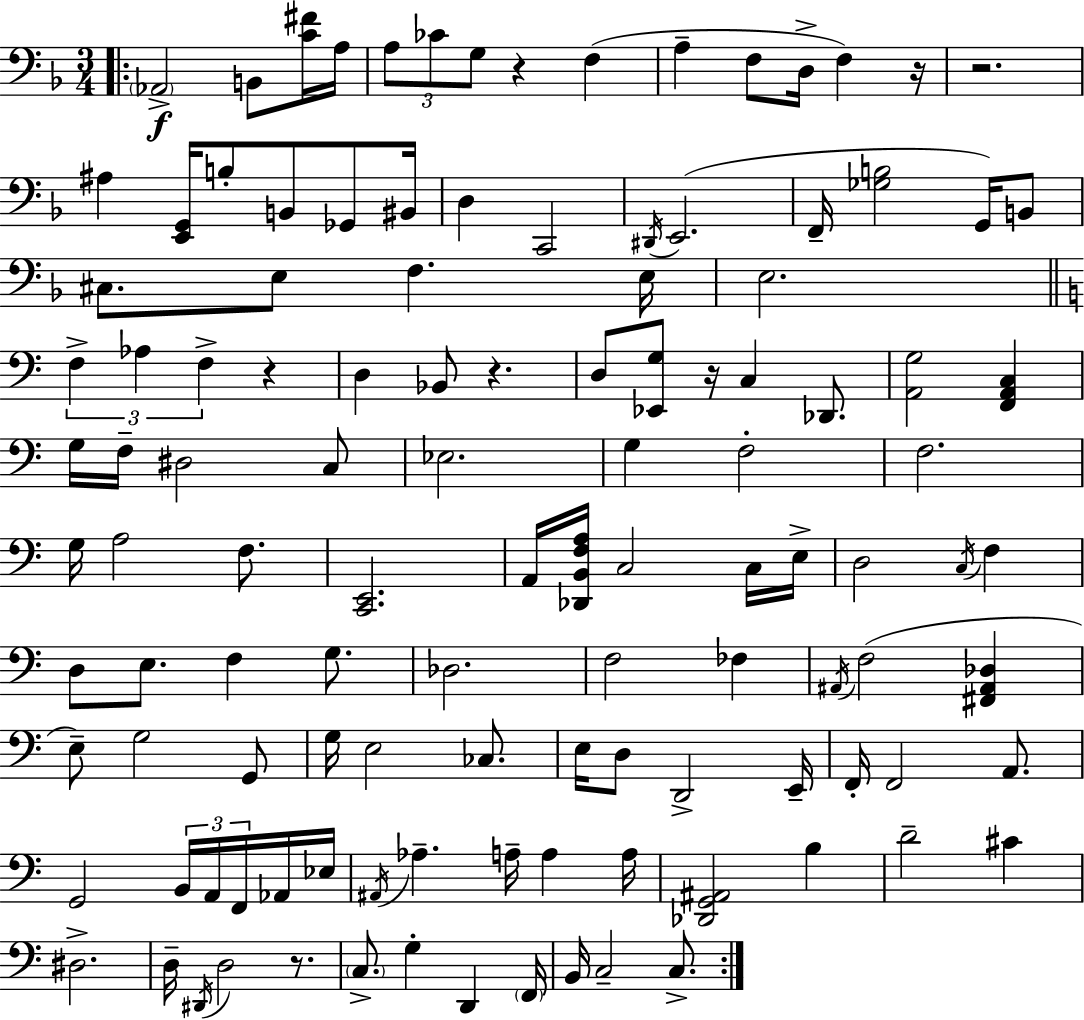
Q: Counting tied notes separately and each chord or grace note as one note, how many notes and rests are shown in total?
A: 118